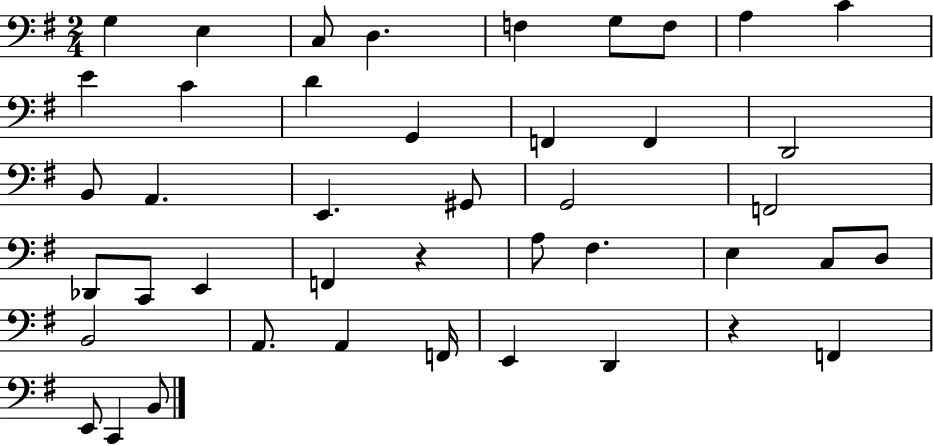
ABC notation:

X:1
T:
M:2/4
L:1/8
K:G clef=bass
G,2 E,2 | C, D,3 | =F,2 G, =F, | A,2 C2 |
E2 C2 | D2 G,,2 | =F,,2 =F,,2 | D,,4 |
B,, A,,3 | E,,3 ^G,, | G,,4 | =F,,4 |
_D,, C,, E,,2 | =F,,2 z2 | A, F,3 | E,2 C, D, |
B,,4 | A,,3/2 A,,2 =F,,/2 | E,,2 D,,2 | z2 =F,,2 |
E,, C,,2 B,, |]